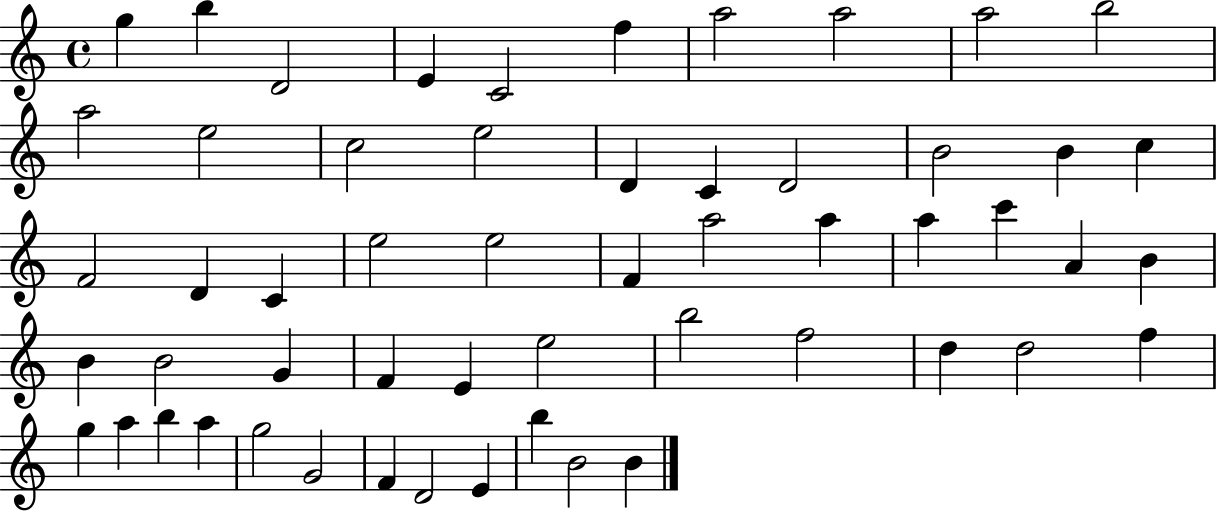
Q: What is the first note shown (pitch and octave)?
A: G5